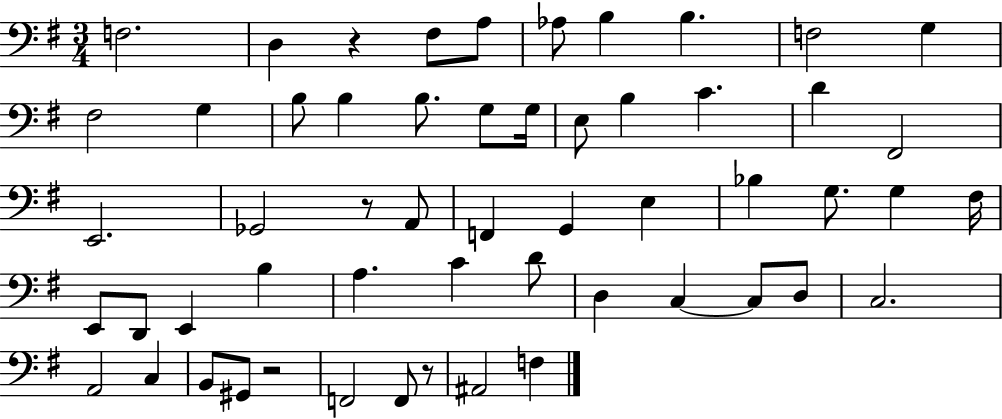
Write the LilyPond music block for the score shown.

{
  \clef bass
  \numericTimeSignature
  \time 3/4
  \key g \major
  f2. | d4 r4 fis8 a8 | aes8 b4 b4. | f2 g4 | \break fis2 g4 | b8 b4 b8. g8 g16 | e8 b4 c'4. | d'4 fis,2 | \break e,2. | ges,2 r8 a,8 | f,4 g,4 e4 | bes4 g8. g4 fis16 | \break e,8 d,8 e,4 b4 | a4. c'4 d'8 | d4 c4~ c8 d8 | c2. | \break a,2 c4 | b,8 gis,8 r2 | f,2 f,8 r8 | ais,2 f4 | \break \bar "|."
}